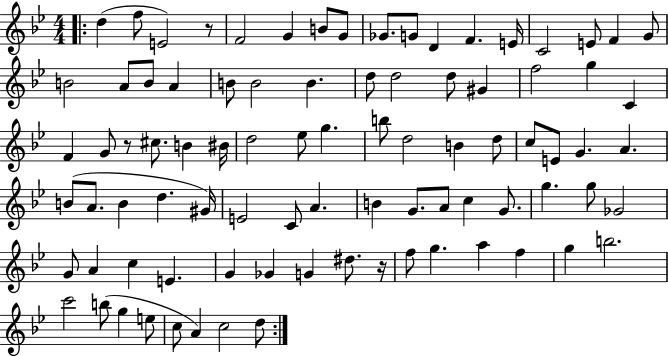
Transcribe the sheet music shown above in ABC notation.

X:1
T:
M:4/4
L:1/8
K:Bb
|: (d2 f =E4) z | F4 G2 =B G | _G3/2 =G D2 F3 =E/2 | C4 =E F2 G |
=B4 A =B A2 | =B =B4 =B3 | d d4 d ^G2 | f4 g2 C2 |
F2 G z ^c3/2 =B2 ^B/2 | d4 e g3 | =b d4 =B2 d | c =E G3 A3 |
(=B A3/2 =B2 d3 ^G/2) | =E4 C A3 | =B2 G3/2 A c2 G3/2 | g3 g _G4 |
G A2 c2 =E3 | G2 _G2 =G2 ^d3/2 z/2 | f g3 a2 f2 | g2 =b6 |
c'4 (=b g2 =e | c A2) c4 d :|